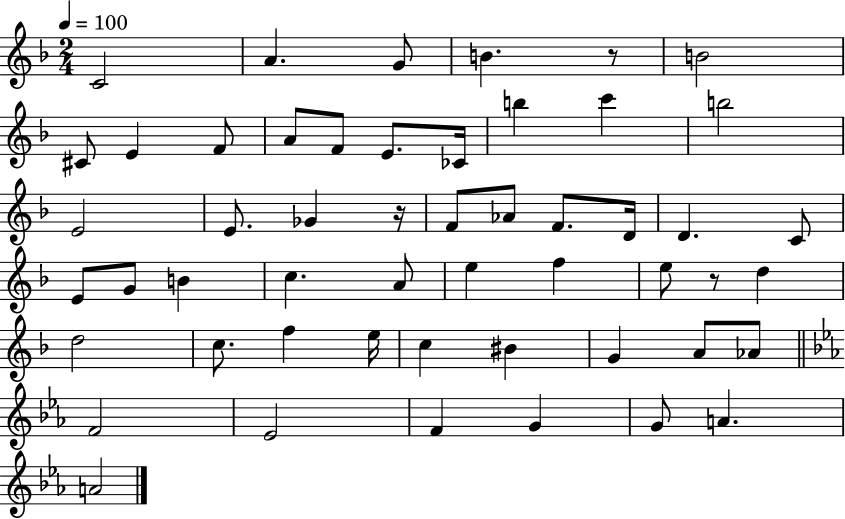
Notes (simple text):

C4/h A4/q. G4/e B4/q. R/e B4/h C#4/e E4/q F4/e A4/e F4/e E4/e. Cb4/s B5/q C6/q B5/h E4/h E4/e. Gb4/q R/s F4/e Ab4/e F4/e. D4/s D4/q. C4/e E4/e G4/e B4/q C5/q. A4/e E5/q F5/q E5/e R/e D5/q D5/h C5/e. F5/q E5/s C5/q B#4/q G4/q A4/e Ab4/e F4/h Eb4/h F4/q G4/q G4/e A4/q. A4/h